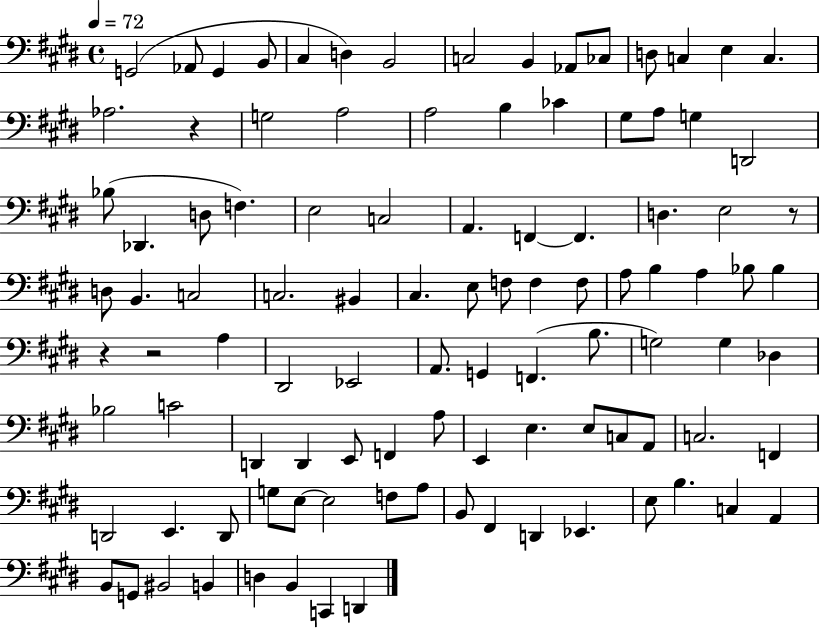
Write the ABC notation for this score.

X:1
T:
M:C
L:1/8
Q:1/4=72
K:E clef=bass
(=G,,4 _A,, =G,,2 B,, | C,2 =D,2) B,,4 | =C,4 B,,2 _A,, _C, | =D, =C,2 E,2 =C,3 |
_A,6 z2 | =G,4 A,4 | A,4 B,2 _C2 | G, A, =G,2 =D,,4 |
(_B, _D,,3 =D, =F,3) | E,4 =C,4 | A,,3 =F,,2- =F,,3 | =D,3 E,4 z |
=D, B,,3 =C,4 | =C,6 ^B,,2 | C,3 E, =F, =F,2 =F, | A, B,2 A,2 _B, _B,2 |
z2 z4 A,2 | D,,4 _E,,4 | A,,3/2 =G,,2 (=F,,3 B,3/2 | =G,4) =G,2 _D,2 |
_B,4 =C4 | =D,,2 =D,,2 E,, =F,,2 A, | E,,2 E,3 E, =C, A,, | =C,6 =F,,2 |
=D,,4 E,,3 =D,, | =G, E,- E,4 =F, A, | B,, F,,2 =D,,2 _E,,3 | E, B,3 =C,2 A,,2 |
B,, =G,, ^B,,4 =B,,2 | =D,2 B,,2 =C,,2 =D,,2 |]